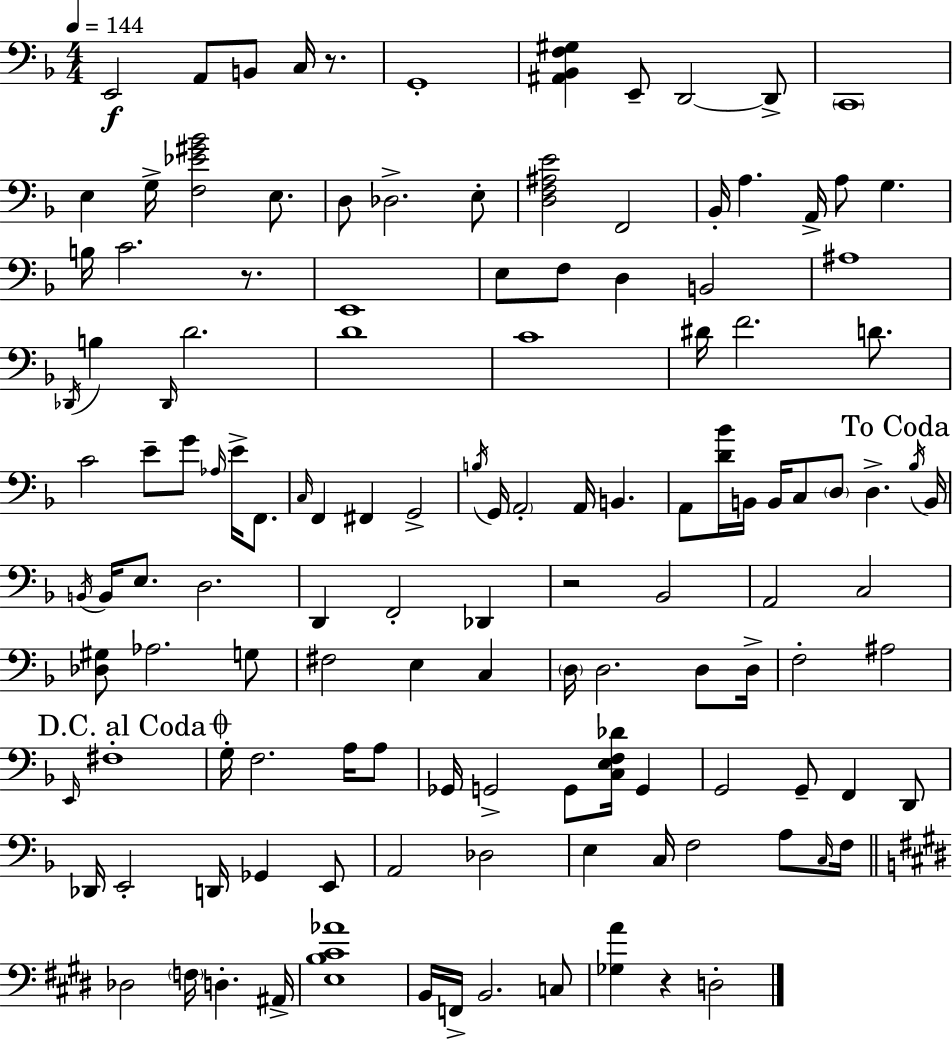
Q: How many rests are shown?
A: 4